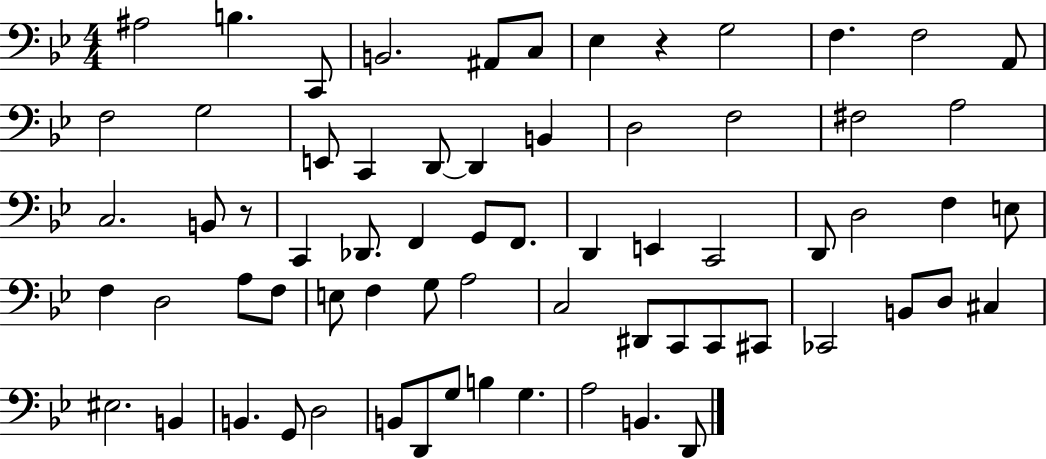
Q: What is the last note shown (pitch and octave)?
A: D2